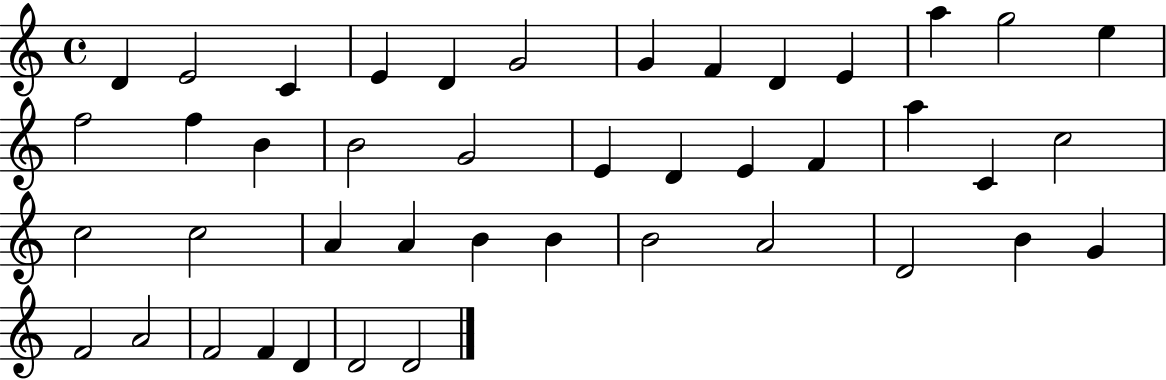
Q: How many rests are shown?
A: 0